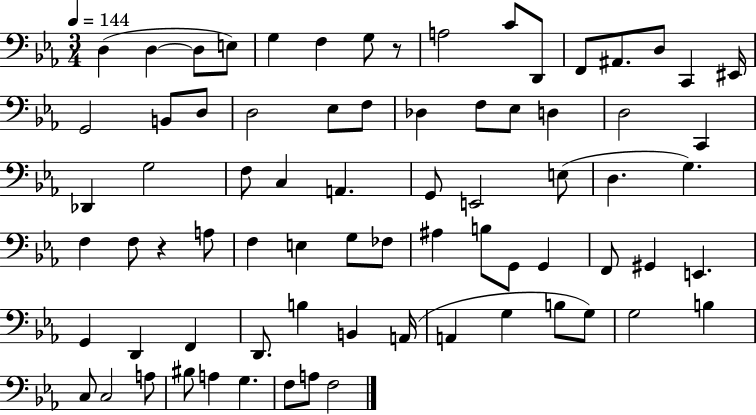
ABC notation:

X:1
T:
M:3/4
L:1/8
Q:1/4=144
K:Eb clef=bass
(D,2 D,2- D, =E,) | G,2 F,2 G, z | =A,4 C D,, | F,, ^A,,3/2 D, C,,2 ^E,,/2 |
G,,4 =B,, D, | D,4 E, F, | _D,2 F, E, =D,2 | D,4 C,,2 |
_D,,2 G,4 | F, C,2 =A,,3 | G,, =E,,4 (=E, | D,3 G,3) |
F,2 F, z2 =A, | F,2 =E,2 G, _F, | ^A,2 =B, G,, G,,2 | F,, ^G,,2 =E,,3 |
G,,2 D,,2 F,,2 | D,,3/2 =B,2 =B,,2 (=A,,/2 | =A,,2 G,2 =B, G,) | G,4 =B,2 |
C, C,4 =A, | ^B, =A,2 G,3 | F, =A, F,4 |]